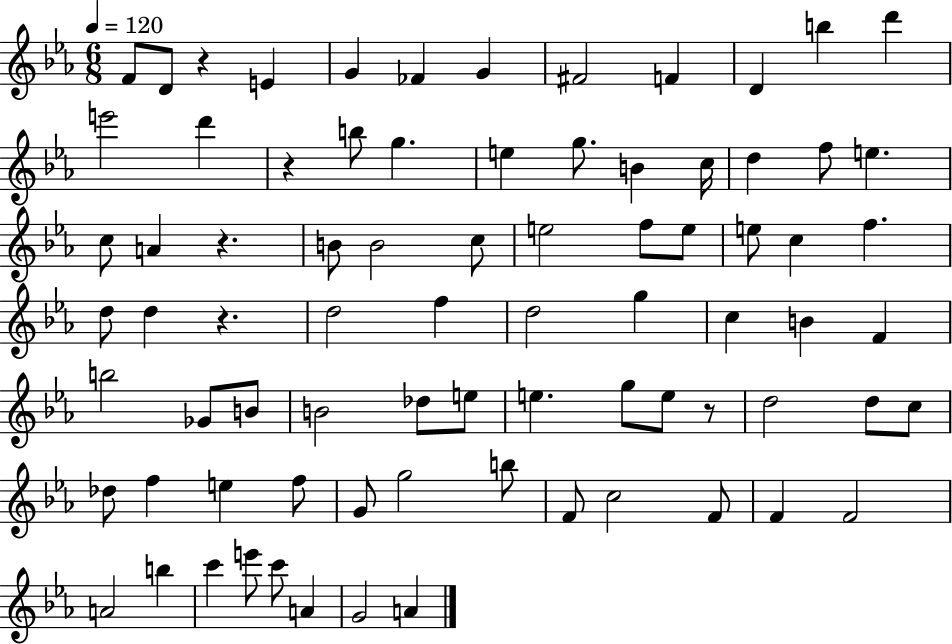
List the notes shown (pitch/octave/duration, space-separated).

F4/e D4/e R/q E4/q G4/q Fb4/q G4/q F#4/h F4/q D4/q B5/q D6/q E6/h D6/q R/q B5/e G5/q. E5/q G5/e. B4/q C5/s D5/q F5/e E5/q. C5/e A4/q R/q. B4/e B4/h C5/e E5/h F5/e E5/e E5/e C5/q F5/q. D5/e D5/q R/q. D5/h F5/q D5/h G5/q C5/q B4/q F4/q B5/h Gb4/e B4/e B4/h Db5/e E5/e E5/q. G5/e E5/e R/e D5/h D5/e C5/e Db5/e F5/q E5/q F5/e G4/e G5/h B5/e F4/e C5/h F4/e F4/q F4/h A4/h B5/q C6/q E6/e C6/e A4/q G4/h A4/q